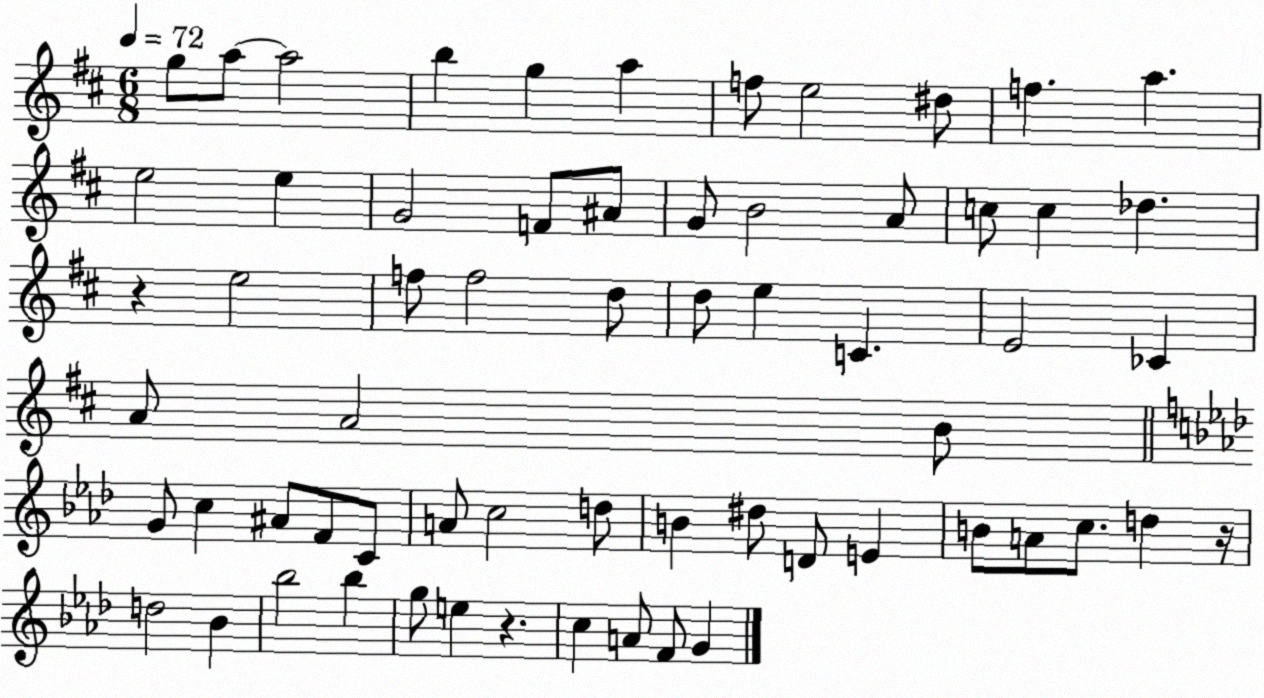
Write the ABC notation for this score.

X:1
T:
M:6/8
L:1/8
Q:1/4=72
K:D
g a- a4 | b2 g2 a2 | =f e4 ^d | =f3 a3 |
e4 e2 | G4 =F ^A | G B4 A | =c =c2 _d3 |
z2 e4 | =f =f4 d | d e2 =C3 | E4 _C2 |
A A4 B ||
K:Ab
G c2 ^A F C | =A c4 =d | =B2 ^d =D =E2 | =B =A c3/2 =d2 z/2 |
=d4 B2 | b4 b2 | g =e2 z3 | c2 =A F G2 |]